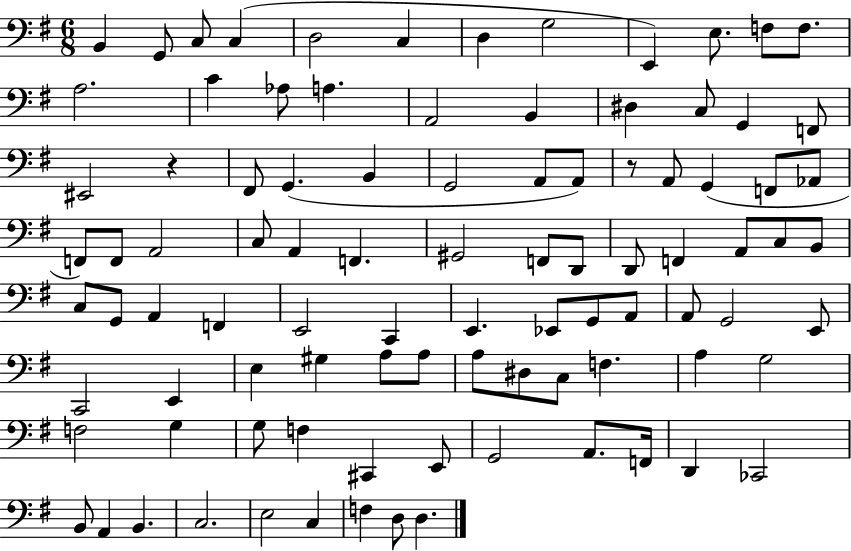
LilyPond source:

{
  \clef bass
  \numericTimeSignature
  \time 6/8
  \key g \major
  b,4 g,8 c8 c4( | d2 c4 | d4 g2 | e,4) e8. f8 f8. | \break a2. | c'4 aes8 a4. | a,2 b,4 | dis4 c8 g,4 f,8 | \break eis,2 r4 | fis,8 g,4.( b,4 | g,2 a,8 a,8) | r8 a,8 g,4( f,8 aes,8 | \break f,8) f,8 a,2 | c8 a,4 f,4. | gis,2 f,8 d,8 | d,8 f,4 a,8 c8 b,8 | \break c8 g,8 a,4 f,4 | e,2 c,4 | e,4. ees,8 g,8 a,8 | a,8 g,2 e,8 | \break c,2 e,4 | e4 gis4 a8 a8 | a8 dis8 c8 f4. | a4 g2 | \break f2 g4 | g8 f4 cis,4 e,8 | g,2 a,8. f,16 | d,4 ces,2 | \break b,8 a,4 b,4. | c2. | e2 c4 | f4 d8 d4. | \break \bar "|."
}